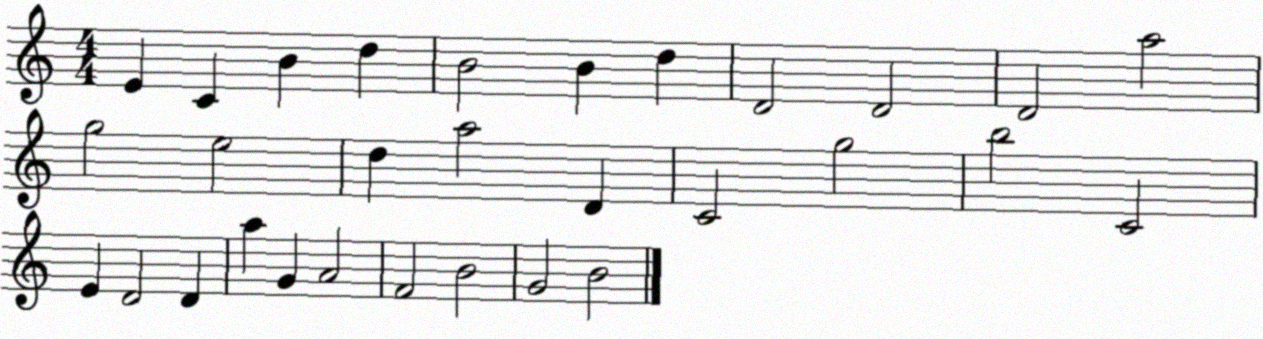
X:1
T:
M:4/4
L:1/8
K:C
E2 C2 B2 d2 | B4 B2 d2 | D4 D4 | D4 a4 |
g4 e4 | d2 a4 D2 | C4 g4 | b4 C4 |
E2 D4 D2 | a2 G2 A4 | F4 B4 | G4 B4 |]